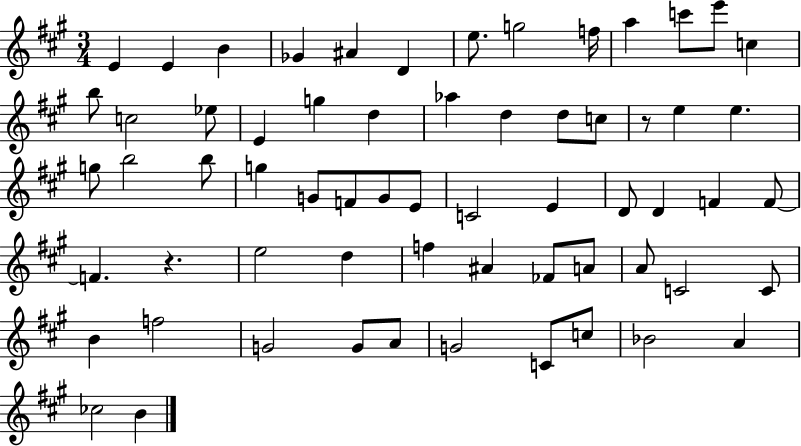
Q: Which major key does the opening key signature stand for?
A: A major